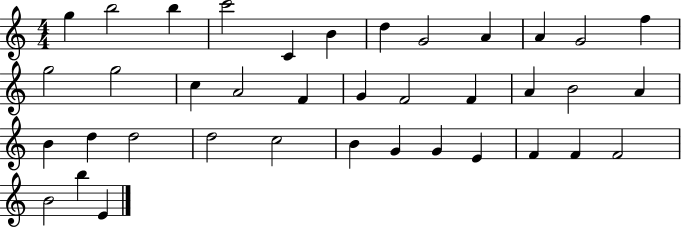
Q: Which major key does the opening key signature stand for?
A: C major